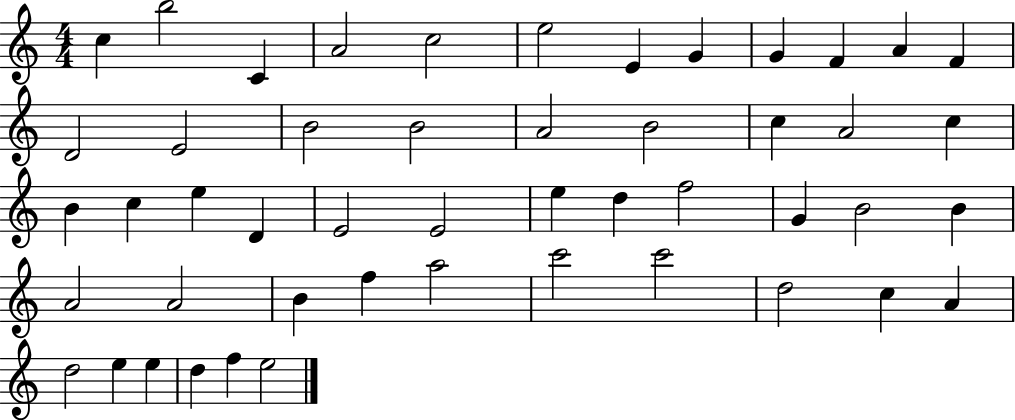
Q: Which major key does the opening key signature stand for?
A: C major